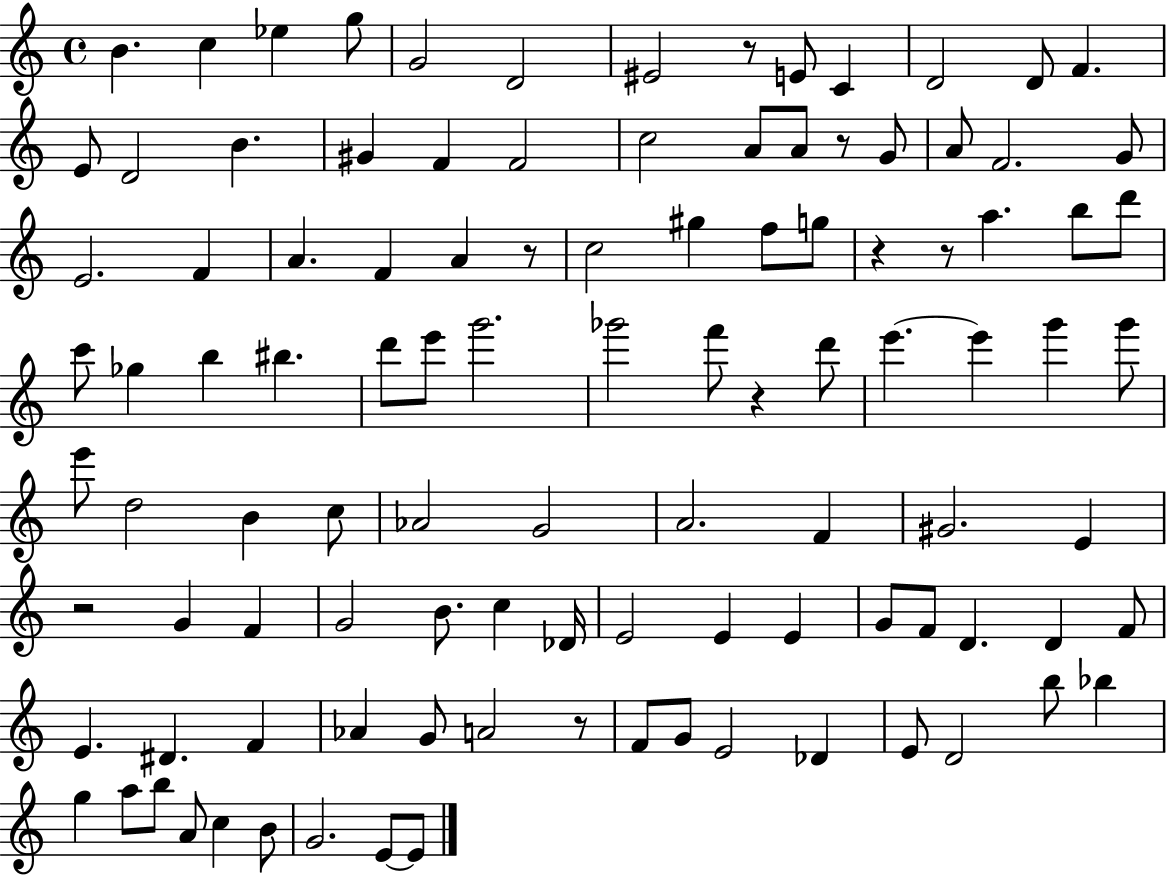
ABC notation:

X:1
T:
M:C
L:1/8
K:C
B3 c2 _e2 g | G4 D4 | ^E4 z =E C2 | D4 D F3 |
E D4 B3 | ^G2 F2 F4 | c4 A A z G | A F6 G |
E6 F2 | A3 F2 A2 z | c4 ^g2 f =g | z2 z a3 b d' |
c' _g2 b2 ^b3 | d' e' g'6 | _g'4 f' z2 d' | e'3- e'2 g'2 g' |
e' d4 B2 c | _A4 G4 | A6 F2 | ^G6 E2 |
z4 G2 F2 | G4 B3/2 c2 _D/2 | E4 E2 E2 | G F D3 D2 F |
E3 ^D3 F2 | _A2 G =A4 z | F G E4 _D2 | E D4 b _b2 |
g2 a b A c2 B | G6 E- E |]